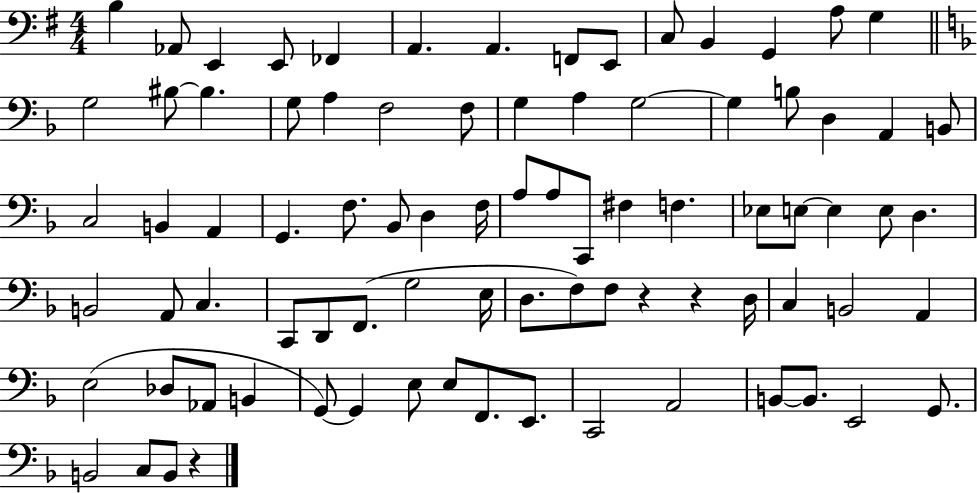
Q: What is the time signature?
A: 4/4